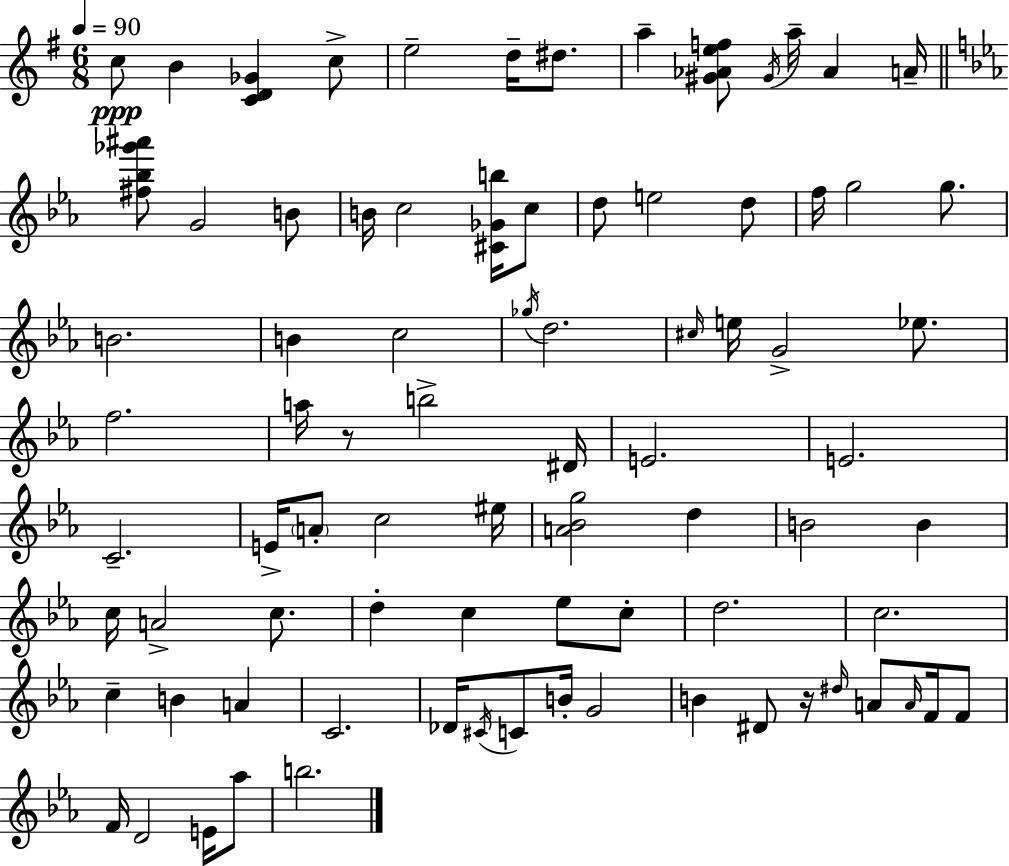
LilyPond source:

{
  \clef treble
  \numericTimeSignature
  \time 6/8
  \key e \minor
  \tempo 4 = 90
  c''8\ppp b'4 <c' d' ges'>4 c''8-> | e''2-- d''16-- dis''8. | a''4-- <gis' aes' e'' f''>8 \acciaccatura { gis'16 } a''16-- aes'4 a'16-- | \bar "||" \break \key ees \major <fis'' bes'' ges''' ais'''>8 g'2 b'8 | b'16 c''2 <cis' ges' b''>16 c''8 | d''8 e''2 d''8 | f''16 g''2 g''8. | \break b'2. | b'4 c''2 | \acciaccatura { ges''16 } d''2. | \grace { cis''16 } e''16 g'2-> ees''8. | \break f''2. | a''16 r8 b''2-> dis'16 | e'2. | e'2. | \break c'2.-- | e'16-> \parenthesize a'8-. c''2 eis''16 | <a' bes' g''>2 d''4 | b'2 b'4 | \break c''16 a'2-> c''8. | d''4-. c''4 ees''8 c''8-. | d''2. | c''2. | \break c''4-- b'4 a'4 | c'2. | des'16 \acciaccatura { cis'16 } c'8 b'16-. g'2 | b'4 dis'8 r16 \grace { dis''16 } a'8 \grace { a'16 } f'16 f'8 | \break f'16 d'2 e'16 aes''8 | b''2. | \bar "|."
}